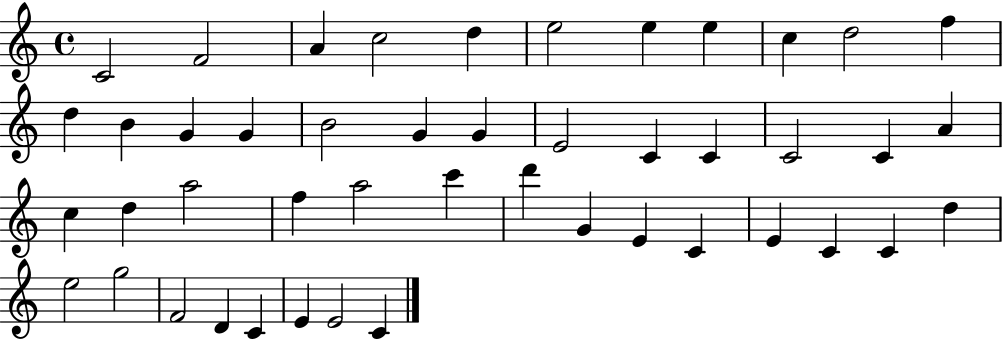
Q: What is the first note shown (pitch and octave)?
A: C4